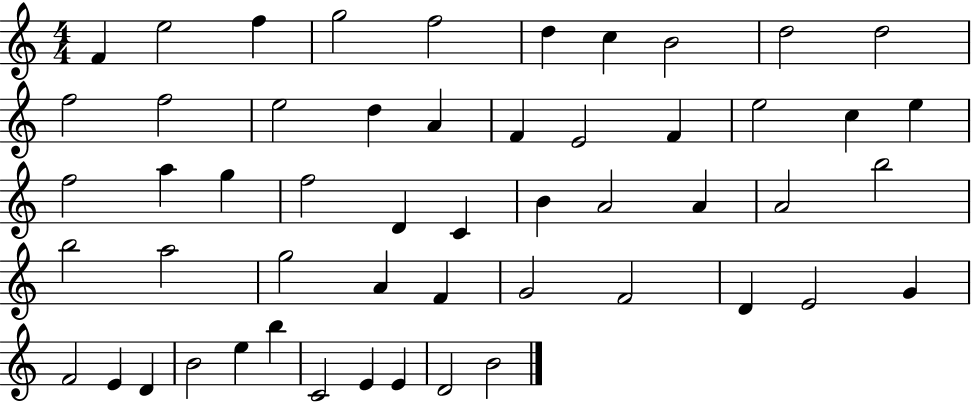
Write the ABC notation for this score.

X:1
T:
M:4/4
L:1/8
K:C
F2 e4 f2 | g4 f4 | d2 c2 B4 | d4 d4 |
f4 f4 | e4 d2 A2 | F2 E4 F2 | e4 c2 e2 |
f4 a2 g2 | f4 D2 C2 | B2 A4 A2 | A4 b4 |
b4 a4 | g4 A2 F2 | G4 F4 | D2 E4 G2 |
F4 E2 D2 | B4 e2 b2 | C4 E2 E2 | D4 B4 |]